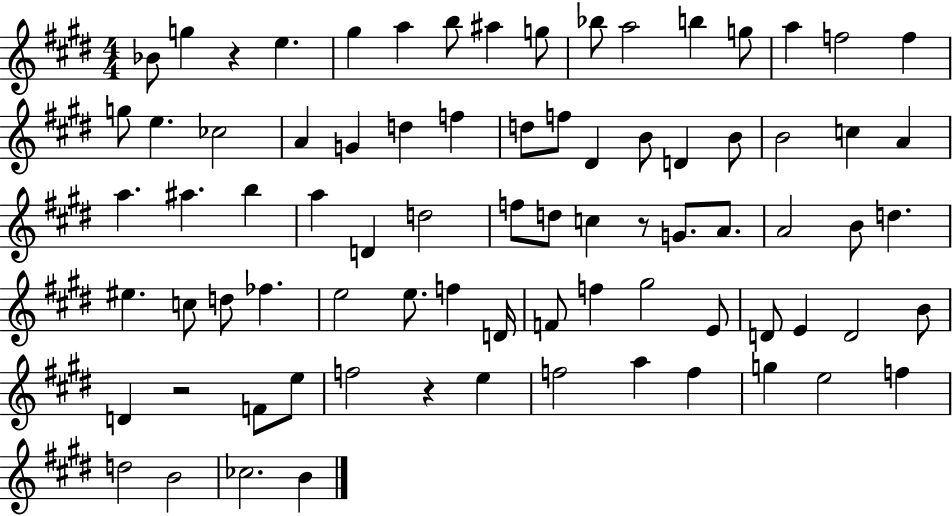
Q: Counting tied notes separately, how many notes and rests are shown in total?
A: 80